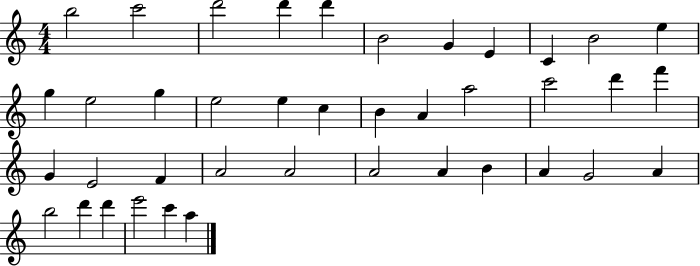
X:1
T:
M:4/4
L:1/8
K:C
b4 c'4 | d'4 d'2 d'2 | B4 G2 E2 | C2 B4 e2 |
g2 e4 g2 | e4 e2 c2 | B2 A2 a4 | c'4 d'2 f'2 |
G2 E4 F2 | A4 A4 | A4 A2 B2 | A2 G4 A2 |
b4 d'2 d'2 | e'4 c'2 a2 |]